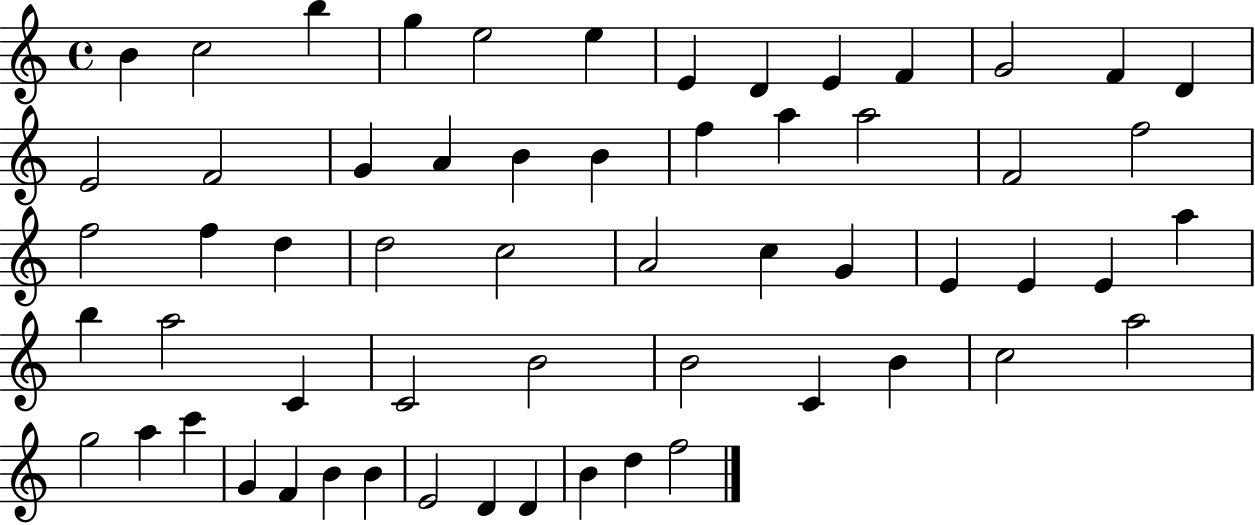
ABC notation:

X:1
T:
M:C
L:1/8
K:C
B2 c4 b2 | g2 e4 e2 | E2 D2 E2 F2 | G4 F2 D2 |
E4 F4 | G2 A2 B2 B2 | f2 a2 a4 | F4 f4 |
f4 f2 d2 | d4 c4 | A4 c2 G2 | E2 E2 E2 a2 |
b2 a4 C2 | C4 B4 | B4 C2 B2 | c4 a4 |
g4 a2 c'2 | G2 F2 B2 B2 | E4 D2 D2 | B2 d2 f4 |]